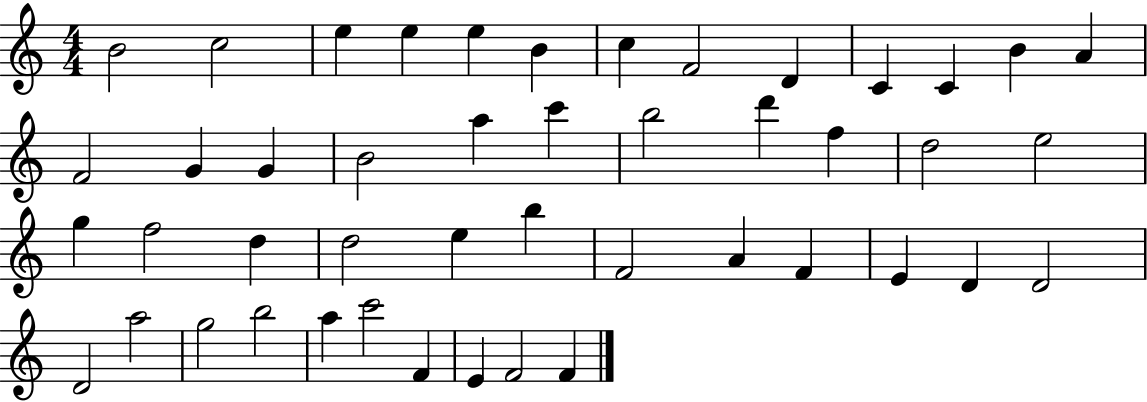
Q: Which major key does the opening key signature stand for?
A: C major